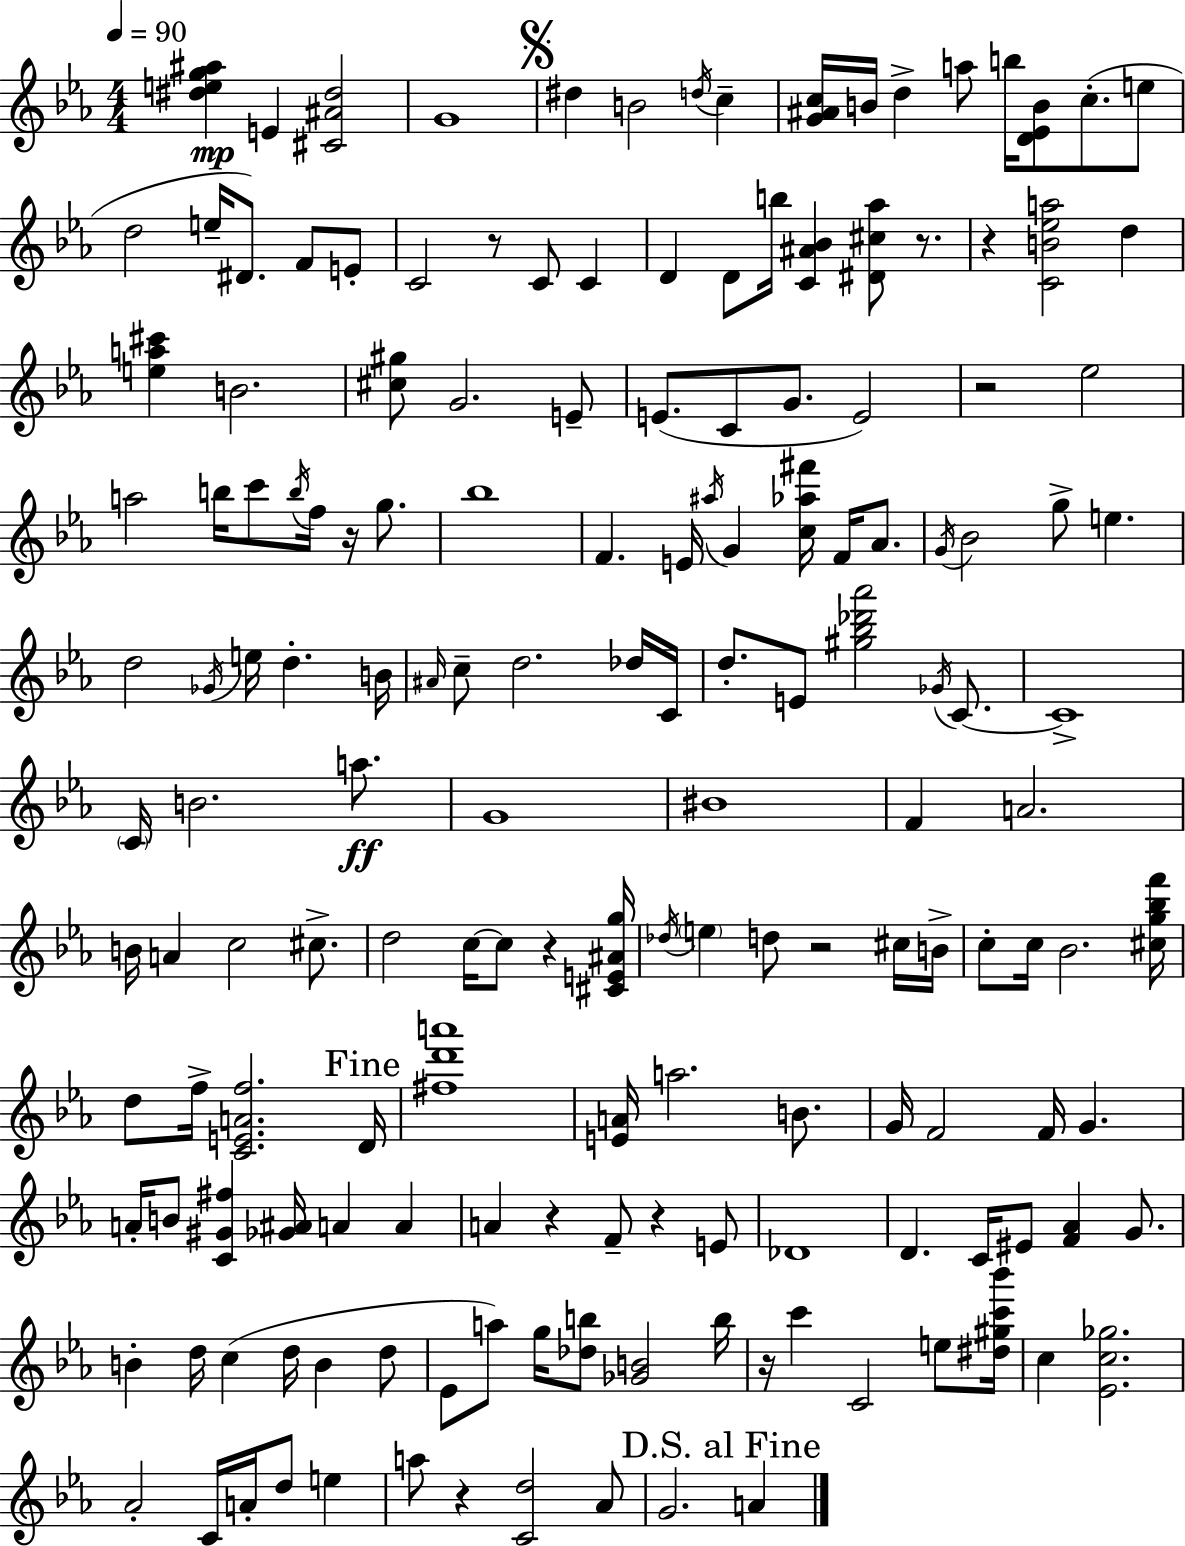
[D#5,E5,G5,A#5]/q E4/q [C#4,A#4,D#5]/h G4/w D#5/q B4/h {D5/s} C5/q [G4,A#4,C5]/s B4/s D5/q A5/e B5/s [D4,Eb4,B4]/e C5/e. E5/e D5/h E5/s D#4/e. F4/e E4/e C4/h R/e C4/e C4/q D4/q D4/e B5/s [C4,A#4,Bb4]/q [D#4,C#5,Ab5]/e R/e. R/q [C4,B4,Eb5,A5]/h D5/q [E5,A5,C#6]/q B4/h. [C#5,G#5]/e G4/h. E4/e E4/e. C4/e G4/e. E4/h R/h Eb5/h A5/h B5/s C6/e {B5/s} F5/s R/s G5/e. Bb5/w F4/q. E4/s {A#5/s} G4/q [C5,Ab5,F#6]/s F4/s Ab4/e. {G4/s} Bb4/h G5/e E5/q. D5/h {Gb4/s} E5/s D5/q. B4/s {A#4/s} C5/e D5/h. Db5/s C4/s D5/e. E4/e [G#5,Bb5,Db6,Ab6]/h {Gb4/s} C4/e. C4/w C4/s B4/h. A5/e. G4/w B#4/w F4/q A4/h. B4/s A4/q C5/h C#5/e. D5/h C5/s C5/e R/q [C#4,E4,A#4,G5]/s {Db5/s} E5/q D5/e R/h C#5/s B4/s C5/e C5/s Bb4/h. [C#5,G5,Bb5,F6]/s D5/e F5/s [C4,E4,A4,F5]/h. D4/s [F#5,D6,A6]/w [E4,A4]/s A5/h. B4/e. G4/s F4/h F4/s G4/q. A4/s B4/e [C4,G#4,F#5]/q [Gb4,A#4]/s A4/q A4/q A4/q R/q F4/e R/q E4/e Db4/w D4/q. C4/s E#4/e [F4,Ab4]/q G4/e. B4/q D5/s C5/q D5/s B4/q D5/e Eb4/e A5/e G5/s [Db5,B5]/e [Gb4,B4]/h B5/s R/s C6/q C4/h E5/e [D#5,G#5,C6,Bb6]/s C5/q [Eb4,C5,Gb5]/h. Ab4/h C4/s A4/s D5/e E5/q A5/e R/q [C4,D5]/h Ab4/e G4/h. A4/q